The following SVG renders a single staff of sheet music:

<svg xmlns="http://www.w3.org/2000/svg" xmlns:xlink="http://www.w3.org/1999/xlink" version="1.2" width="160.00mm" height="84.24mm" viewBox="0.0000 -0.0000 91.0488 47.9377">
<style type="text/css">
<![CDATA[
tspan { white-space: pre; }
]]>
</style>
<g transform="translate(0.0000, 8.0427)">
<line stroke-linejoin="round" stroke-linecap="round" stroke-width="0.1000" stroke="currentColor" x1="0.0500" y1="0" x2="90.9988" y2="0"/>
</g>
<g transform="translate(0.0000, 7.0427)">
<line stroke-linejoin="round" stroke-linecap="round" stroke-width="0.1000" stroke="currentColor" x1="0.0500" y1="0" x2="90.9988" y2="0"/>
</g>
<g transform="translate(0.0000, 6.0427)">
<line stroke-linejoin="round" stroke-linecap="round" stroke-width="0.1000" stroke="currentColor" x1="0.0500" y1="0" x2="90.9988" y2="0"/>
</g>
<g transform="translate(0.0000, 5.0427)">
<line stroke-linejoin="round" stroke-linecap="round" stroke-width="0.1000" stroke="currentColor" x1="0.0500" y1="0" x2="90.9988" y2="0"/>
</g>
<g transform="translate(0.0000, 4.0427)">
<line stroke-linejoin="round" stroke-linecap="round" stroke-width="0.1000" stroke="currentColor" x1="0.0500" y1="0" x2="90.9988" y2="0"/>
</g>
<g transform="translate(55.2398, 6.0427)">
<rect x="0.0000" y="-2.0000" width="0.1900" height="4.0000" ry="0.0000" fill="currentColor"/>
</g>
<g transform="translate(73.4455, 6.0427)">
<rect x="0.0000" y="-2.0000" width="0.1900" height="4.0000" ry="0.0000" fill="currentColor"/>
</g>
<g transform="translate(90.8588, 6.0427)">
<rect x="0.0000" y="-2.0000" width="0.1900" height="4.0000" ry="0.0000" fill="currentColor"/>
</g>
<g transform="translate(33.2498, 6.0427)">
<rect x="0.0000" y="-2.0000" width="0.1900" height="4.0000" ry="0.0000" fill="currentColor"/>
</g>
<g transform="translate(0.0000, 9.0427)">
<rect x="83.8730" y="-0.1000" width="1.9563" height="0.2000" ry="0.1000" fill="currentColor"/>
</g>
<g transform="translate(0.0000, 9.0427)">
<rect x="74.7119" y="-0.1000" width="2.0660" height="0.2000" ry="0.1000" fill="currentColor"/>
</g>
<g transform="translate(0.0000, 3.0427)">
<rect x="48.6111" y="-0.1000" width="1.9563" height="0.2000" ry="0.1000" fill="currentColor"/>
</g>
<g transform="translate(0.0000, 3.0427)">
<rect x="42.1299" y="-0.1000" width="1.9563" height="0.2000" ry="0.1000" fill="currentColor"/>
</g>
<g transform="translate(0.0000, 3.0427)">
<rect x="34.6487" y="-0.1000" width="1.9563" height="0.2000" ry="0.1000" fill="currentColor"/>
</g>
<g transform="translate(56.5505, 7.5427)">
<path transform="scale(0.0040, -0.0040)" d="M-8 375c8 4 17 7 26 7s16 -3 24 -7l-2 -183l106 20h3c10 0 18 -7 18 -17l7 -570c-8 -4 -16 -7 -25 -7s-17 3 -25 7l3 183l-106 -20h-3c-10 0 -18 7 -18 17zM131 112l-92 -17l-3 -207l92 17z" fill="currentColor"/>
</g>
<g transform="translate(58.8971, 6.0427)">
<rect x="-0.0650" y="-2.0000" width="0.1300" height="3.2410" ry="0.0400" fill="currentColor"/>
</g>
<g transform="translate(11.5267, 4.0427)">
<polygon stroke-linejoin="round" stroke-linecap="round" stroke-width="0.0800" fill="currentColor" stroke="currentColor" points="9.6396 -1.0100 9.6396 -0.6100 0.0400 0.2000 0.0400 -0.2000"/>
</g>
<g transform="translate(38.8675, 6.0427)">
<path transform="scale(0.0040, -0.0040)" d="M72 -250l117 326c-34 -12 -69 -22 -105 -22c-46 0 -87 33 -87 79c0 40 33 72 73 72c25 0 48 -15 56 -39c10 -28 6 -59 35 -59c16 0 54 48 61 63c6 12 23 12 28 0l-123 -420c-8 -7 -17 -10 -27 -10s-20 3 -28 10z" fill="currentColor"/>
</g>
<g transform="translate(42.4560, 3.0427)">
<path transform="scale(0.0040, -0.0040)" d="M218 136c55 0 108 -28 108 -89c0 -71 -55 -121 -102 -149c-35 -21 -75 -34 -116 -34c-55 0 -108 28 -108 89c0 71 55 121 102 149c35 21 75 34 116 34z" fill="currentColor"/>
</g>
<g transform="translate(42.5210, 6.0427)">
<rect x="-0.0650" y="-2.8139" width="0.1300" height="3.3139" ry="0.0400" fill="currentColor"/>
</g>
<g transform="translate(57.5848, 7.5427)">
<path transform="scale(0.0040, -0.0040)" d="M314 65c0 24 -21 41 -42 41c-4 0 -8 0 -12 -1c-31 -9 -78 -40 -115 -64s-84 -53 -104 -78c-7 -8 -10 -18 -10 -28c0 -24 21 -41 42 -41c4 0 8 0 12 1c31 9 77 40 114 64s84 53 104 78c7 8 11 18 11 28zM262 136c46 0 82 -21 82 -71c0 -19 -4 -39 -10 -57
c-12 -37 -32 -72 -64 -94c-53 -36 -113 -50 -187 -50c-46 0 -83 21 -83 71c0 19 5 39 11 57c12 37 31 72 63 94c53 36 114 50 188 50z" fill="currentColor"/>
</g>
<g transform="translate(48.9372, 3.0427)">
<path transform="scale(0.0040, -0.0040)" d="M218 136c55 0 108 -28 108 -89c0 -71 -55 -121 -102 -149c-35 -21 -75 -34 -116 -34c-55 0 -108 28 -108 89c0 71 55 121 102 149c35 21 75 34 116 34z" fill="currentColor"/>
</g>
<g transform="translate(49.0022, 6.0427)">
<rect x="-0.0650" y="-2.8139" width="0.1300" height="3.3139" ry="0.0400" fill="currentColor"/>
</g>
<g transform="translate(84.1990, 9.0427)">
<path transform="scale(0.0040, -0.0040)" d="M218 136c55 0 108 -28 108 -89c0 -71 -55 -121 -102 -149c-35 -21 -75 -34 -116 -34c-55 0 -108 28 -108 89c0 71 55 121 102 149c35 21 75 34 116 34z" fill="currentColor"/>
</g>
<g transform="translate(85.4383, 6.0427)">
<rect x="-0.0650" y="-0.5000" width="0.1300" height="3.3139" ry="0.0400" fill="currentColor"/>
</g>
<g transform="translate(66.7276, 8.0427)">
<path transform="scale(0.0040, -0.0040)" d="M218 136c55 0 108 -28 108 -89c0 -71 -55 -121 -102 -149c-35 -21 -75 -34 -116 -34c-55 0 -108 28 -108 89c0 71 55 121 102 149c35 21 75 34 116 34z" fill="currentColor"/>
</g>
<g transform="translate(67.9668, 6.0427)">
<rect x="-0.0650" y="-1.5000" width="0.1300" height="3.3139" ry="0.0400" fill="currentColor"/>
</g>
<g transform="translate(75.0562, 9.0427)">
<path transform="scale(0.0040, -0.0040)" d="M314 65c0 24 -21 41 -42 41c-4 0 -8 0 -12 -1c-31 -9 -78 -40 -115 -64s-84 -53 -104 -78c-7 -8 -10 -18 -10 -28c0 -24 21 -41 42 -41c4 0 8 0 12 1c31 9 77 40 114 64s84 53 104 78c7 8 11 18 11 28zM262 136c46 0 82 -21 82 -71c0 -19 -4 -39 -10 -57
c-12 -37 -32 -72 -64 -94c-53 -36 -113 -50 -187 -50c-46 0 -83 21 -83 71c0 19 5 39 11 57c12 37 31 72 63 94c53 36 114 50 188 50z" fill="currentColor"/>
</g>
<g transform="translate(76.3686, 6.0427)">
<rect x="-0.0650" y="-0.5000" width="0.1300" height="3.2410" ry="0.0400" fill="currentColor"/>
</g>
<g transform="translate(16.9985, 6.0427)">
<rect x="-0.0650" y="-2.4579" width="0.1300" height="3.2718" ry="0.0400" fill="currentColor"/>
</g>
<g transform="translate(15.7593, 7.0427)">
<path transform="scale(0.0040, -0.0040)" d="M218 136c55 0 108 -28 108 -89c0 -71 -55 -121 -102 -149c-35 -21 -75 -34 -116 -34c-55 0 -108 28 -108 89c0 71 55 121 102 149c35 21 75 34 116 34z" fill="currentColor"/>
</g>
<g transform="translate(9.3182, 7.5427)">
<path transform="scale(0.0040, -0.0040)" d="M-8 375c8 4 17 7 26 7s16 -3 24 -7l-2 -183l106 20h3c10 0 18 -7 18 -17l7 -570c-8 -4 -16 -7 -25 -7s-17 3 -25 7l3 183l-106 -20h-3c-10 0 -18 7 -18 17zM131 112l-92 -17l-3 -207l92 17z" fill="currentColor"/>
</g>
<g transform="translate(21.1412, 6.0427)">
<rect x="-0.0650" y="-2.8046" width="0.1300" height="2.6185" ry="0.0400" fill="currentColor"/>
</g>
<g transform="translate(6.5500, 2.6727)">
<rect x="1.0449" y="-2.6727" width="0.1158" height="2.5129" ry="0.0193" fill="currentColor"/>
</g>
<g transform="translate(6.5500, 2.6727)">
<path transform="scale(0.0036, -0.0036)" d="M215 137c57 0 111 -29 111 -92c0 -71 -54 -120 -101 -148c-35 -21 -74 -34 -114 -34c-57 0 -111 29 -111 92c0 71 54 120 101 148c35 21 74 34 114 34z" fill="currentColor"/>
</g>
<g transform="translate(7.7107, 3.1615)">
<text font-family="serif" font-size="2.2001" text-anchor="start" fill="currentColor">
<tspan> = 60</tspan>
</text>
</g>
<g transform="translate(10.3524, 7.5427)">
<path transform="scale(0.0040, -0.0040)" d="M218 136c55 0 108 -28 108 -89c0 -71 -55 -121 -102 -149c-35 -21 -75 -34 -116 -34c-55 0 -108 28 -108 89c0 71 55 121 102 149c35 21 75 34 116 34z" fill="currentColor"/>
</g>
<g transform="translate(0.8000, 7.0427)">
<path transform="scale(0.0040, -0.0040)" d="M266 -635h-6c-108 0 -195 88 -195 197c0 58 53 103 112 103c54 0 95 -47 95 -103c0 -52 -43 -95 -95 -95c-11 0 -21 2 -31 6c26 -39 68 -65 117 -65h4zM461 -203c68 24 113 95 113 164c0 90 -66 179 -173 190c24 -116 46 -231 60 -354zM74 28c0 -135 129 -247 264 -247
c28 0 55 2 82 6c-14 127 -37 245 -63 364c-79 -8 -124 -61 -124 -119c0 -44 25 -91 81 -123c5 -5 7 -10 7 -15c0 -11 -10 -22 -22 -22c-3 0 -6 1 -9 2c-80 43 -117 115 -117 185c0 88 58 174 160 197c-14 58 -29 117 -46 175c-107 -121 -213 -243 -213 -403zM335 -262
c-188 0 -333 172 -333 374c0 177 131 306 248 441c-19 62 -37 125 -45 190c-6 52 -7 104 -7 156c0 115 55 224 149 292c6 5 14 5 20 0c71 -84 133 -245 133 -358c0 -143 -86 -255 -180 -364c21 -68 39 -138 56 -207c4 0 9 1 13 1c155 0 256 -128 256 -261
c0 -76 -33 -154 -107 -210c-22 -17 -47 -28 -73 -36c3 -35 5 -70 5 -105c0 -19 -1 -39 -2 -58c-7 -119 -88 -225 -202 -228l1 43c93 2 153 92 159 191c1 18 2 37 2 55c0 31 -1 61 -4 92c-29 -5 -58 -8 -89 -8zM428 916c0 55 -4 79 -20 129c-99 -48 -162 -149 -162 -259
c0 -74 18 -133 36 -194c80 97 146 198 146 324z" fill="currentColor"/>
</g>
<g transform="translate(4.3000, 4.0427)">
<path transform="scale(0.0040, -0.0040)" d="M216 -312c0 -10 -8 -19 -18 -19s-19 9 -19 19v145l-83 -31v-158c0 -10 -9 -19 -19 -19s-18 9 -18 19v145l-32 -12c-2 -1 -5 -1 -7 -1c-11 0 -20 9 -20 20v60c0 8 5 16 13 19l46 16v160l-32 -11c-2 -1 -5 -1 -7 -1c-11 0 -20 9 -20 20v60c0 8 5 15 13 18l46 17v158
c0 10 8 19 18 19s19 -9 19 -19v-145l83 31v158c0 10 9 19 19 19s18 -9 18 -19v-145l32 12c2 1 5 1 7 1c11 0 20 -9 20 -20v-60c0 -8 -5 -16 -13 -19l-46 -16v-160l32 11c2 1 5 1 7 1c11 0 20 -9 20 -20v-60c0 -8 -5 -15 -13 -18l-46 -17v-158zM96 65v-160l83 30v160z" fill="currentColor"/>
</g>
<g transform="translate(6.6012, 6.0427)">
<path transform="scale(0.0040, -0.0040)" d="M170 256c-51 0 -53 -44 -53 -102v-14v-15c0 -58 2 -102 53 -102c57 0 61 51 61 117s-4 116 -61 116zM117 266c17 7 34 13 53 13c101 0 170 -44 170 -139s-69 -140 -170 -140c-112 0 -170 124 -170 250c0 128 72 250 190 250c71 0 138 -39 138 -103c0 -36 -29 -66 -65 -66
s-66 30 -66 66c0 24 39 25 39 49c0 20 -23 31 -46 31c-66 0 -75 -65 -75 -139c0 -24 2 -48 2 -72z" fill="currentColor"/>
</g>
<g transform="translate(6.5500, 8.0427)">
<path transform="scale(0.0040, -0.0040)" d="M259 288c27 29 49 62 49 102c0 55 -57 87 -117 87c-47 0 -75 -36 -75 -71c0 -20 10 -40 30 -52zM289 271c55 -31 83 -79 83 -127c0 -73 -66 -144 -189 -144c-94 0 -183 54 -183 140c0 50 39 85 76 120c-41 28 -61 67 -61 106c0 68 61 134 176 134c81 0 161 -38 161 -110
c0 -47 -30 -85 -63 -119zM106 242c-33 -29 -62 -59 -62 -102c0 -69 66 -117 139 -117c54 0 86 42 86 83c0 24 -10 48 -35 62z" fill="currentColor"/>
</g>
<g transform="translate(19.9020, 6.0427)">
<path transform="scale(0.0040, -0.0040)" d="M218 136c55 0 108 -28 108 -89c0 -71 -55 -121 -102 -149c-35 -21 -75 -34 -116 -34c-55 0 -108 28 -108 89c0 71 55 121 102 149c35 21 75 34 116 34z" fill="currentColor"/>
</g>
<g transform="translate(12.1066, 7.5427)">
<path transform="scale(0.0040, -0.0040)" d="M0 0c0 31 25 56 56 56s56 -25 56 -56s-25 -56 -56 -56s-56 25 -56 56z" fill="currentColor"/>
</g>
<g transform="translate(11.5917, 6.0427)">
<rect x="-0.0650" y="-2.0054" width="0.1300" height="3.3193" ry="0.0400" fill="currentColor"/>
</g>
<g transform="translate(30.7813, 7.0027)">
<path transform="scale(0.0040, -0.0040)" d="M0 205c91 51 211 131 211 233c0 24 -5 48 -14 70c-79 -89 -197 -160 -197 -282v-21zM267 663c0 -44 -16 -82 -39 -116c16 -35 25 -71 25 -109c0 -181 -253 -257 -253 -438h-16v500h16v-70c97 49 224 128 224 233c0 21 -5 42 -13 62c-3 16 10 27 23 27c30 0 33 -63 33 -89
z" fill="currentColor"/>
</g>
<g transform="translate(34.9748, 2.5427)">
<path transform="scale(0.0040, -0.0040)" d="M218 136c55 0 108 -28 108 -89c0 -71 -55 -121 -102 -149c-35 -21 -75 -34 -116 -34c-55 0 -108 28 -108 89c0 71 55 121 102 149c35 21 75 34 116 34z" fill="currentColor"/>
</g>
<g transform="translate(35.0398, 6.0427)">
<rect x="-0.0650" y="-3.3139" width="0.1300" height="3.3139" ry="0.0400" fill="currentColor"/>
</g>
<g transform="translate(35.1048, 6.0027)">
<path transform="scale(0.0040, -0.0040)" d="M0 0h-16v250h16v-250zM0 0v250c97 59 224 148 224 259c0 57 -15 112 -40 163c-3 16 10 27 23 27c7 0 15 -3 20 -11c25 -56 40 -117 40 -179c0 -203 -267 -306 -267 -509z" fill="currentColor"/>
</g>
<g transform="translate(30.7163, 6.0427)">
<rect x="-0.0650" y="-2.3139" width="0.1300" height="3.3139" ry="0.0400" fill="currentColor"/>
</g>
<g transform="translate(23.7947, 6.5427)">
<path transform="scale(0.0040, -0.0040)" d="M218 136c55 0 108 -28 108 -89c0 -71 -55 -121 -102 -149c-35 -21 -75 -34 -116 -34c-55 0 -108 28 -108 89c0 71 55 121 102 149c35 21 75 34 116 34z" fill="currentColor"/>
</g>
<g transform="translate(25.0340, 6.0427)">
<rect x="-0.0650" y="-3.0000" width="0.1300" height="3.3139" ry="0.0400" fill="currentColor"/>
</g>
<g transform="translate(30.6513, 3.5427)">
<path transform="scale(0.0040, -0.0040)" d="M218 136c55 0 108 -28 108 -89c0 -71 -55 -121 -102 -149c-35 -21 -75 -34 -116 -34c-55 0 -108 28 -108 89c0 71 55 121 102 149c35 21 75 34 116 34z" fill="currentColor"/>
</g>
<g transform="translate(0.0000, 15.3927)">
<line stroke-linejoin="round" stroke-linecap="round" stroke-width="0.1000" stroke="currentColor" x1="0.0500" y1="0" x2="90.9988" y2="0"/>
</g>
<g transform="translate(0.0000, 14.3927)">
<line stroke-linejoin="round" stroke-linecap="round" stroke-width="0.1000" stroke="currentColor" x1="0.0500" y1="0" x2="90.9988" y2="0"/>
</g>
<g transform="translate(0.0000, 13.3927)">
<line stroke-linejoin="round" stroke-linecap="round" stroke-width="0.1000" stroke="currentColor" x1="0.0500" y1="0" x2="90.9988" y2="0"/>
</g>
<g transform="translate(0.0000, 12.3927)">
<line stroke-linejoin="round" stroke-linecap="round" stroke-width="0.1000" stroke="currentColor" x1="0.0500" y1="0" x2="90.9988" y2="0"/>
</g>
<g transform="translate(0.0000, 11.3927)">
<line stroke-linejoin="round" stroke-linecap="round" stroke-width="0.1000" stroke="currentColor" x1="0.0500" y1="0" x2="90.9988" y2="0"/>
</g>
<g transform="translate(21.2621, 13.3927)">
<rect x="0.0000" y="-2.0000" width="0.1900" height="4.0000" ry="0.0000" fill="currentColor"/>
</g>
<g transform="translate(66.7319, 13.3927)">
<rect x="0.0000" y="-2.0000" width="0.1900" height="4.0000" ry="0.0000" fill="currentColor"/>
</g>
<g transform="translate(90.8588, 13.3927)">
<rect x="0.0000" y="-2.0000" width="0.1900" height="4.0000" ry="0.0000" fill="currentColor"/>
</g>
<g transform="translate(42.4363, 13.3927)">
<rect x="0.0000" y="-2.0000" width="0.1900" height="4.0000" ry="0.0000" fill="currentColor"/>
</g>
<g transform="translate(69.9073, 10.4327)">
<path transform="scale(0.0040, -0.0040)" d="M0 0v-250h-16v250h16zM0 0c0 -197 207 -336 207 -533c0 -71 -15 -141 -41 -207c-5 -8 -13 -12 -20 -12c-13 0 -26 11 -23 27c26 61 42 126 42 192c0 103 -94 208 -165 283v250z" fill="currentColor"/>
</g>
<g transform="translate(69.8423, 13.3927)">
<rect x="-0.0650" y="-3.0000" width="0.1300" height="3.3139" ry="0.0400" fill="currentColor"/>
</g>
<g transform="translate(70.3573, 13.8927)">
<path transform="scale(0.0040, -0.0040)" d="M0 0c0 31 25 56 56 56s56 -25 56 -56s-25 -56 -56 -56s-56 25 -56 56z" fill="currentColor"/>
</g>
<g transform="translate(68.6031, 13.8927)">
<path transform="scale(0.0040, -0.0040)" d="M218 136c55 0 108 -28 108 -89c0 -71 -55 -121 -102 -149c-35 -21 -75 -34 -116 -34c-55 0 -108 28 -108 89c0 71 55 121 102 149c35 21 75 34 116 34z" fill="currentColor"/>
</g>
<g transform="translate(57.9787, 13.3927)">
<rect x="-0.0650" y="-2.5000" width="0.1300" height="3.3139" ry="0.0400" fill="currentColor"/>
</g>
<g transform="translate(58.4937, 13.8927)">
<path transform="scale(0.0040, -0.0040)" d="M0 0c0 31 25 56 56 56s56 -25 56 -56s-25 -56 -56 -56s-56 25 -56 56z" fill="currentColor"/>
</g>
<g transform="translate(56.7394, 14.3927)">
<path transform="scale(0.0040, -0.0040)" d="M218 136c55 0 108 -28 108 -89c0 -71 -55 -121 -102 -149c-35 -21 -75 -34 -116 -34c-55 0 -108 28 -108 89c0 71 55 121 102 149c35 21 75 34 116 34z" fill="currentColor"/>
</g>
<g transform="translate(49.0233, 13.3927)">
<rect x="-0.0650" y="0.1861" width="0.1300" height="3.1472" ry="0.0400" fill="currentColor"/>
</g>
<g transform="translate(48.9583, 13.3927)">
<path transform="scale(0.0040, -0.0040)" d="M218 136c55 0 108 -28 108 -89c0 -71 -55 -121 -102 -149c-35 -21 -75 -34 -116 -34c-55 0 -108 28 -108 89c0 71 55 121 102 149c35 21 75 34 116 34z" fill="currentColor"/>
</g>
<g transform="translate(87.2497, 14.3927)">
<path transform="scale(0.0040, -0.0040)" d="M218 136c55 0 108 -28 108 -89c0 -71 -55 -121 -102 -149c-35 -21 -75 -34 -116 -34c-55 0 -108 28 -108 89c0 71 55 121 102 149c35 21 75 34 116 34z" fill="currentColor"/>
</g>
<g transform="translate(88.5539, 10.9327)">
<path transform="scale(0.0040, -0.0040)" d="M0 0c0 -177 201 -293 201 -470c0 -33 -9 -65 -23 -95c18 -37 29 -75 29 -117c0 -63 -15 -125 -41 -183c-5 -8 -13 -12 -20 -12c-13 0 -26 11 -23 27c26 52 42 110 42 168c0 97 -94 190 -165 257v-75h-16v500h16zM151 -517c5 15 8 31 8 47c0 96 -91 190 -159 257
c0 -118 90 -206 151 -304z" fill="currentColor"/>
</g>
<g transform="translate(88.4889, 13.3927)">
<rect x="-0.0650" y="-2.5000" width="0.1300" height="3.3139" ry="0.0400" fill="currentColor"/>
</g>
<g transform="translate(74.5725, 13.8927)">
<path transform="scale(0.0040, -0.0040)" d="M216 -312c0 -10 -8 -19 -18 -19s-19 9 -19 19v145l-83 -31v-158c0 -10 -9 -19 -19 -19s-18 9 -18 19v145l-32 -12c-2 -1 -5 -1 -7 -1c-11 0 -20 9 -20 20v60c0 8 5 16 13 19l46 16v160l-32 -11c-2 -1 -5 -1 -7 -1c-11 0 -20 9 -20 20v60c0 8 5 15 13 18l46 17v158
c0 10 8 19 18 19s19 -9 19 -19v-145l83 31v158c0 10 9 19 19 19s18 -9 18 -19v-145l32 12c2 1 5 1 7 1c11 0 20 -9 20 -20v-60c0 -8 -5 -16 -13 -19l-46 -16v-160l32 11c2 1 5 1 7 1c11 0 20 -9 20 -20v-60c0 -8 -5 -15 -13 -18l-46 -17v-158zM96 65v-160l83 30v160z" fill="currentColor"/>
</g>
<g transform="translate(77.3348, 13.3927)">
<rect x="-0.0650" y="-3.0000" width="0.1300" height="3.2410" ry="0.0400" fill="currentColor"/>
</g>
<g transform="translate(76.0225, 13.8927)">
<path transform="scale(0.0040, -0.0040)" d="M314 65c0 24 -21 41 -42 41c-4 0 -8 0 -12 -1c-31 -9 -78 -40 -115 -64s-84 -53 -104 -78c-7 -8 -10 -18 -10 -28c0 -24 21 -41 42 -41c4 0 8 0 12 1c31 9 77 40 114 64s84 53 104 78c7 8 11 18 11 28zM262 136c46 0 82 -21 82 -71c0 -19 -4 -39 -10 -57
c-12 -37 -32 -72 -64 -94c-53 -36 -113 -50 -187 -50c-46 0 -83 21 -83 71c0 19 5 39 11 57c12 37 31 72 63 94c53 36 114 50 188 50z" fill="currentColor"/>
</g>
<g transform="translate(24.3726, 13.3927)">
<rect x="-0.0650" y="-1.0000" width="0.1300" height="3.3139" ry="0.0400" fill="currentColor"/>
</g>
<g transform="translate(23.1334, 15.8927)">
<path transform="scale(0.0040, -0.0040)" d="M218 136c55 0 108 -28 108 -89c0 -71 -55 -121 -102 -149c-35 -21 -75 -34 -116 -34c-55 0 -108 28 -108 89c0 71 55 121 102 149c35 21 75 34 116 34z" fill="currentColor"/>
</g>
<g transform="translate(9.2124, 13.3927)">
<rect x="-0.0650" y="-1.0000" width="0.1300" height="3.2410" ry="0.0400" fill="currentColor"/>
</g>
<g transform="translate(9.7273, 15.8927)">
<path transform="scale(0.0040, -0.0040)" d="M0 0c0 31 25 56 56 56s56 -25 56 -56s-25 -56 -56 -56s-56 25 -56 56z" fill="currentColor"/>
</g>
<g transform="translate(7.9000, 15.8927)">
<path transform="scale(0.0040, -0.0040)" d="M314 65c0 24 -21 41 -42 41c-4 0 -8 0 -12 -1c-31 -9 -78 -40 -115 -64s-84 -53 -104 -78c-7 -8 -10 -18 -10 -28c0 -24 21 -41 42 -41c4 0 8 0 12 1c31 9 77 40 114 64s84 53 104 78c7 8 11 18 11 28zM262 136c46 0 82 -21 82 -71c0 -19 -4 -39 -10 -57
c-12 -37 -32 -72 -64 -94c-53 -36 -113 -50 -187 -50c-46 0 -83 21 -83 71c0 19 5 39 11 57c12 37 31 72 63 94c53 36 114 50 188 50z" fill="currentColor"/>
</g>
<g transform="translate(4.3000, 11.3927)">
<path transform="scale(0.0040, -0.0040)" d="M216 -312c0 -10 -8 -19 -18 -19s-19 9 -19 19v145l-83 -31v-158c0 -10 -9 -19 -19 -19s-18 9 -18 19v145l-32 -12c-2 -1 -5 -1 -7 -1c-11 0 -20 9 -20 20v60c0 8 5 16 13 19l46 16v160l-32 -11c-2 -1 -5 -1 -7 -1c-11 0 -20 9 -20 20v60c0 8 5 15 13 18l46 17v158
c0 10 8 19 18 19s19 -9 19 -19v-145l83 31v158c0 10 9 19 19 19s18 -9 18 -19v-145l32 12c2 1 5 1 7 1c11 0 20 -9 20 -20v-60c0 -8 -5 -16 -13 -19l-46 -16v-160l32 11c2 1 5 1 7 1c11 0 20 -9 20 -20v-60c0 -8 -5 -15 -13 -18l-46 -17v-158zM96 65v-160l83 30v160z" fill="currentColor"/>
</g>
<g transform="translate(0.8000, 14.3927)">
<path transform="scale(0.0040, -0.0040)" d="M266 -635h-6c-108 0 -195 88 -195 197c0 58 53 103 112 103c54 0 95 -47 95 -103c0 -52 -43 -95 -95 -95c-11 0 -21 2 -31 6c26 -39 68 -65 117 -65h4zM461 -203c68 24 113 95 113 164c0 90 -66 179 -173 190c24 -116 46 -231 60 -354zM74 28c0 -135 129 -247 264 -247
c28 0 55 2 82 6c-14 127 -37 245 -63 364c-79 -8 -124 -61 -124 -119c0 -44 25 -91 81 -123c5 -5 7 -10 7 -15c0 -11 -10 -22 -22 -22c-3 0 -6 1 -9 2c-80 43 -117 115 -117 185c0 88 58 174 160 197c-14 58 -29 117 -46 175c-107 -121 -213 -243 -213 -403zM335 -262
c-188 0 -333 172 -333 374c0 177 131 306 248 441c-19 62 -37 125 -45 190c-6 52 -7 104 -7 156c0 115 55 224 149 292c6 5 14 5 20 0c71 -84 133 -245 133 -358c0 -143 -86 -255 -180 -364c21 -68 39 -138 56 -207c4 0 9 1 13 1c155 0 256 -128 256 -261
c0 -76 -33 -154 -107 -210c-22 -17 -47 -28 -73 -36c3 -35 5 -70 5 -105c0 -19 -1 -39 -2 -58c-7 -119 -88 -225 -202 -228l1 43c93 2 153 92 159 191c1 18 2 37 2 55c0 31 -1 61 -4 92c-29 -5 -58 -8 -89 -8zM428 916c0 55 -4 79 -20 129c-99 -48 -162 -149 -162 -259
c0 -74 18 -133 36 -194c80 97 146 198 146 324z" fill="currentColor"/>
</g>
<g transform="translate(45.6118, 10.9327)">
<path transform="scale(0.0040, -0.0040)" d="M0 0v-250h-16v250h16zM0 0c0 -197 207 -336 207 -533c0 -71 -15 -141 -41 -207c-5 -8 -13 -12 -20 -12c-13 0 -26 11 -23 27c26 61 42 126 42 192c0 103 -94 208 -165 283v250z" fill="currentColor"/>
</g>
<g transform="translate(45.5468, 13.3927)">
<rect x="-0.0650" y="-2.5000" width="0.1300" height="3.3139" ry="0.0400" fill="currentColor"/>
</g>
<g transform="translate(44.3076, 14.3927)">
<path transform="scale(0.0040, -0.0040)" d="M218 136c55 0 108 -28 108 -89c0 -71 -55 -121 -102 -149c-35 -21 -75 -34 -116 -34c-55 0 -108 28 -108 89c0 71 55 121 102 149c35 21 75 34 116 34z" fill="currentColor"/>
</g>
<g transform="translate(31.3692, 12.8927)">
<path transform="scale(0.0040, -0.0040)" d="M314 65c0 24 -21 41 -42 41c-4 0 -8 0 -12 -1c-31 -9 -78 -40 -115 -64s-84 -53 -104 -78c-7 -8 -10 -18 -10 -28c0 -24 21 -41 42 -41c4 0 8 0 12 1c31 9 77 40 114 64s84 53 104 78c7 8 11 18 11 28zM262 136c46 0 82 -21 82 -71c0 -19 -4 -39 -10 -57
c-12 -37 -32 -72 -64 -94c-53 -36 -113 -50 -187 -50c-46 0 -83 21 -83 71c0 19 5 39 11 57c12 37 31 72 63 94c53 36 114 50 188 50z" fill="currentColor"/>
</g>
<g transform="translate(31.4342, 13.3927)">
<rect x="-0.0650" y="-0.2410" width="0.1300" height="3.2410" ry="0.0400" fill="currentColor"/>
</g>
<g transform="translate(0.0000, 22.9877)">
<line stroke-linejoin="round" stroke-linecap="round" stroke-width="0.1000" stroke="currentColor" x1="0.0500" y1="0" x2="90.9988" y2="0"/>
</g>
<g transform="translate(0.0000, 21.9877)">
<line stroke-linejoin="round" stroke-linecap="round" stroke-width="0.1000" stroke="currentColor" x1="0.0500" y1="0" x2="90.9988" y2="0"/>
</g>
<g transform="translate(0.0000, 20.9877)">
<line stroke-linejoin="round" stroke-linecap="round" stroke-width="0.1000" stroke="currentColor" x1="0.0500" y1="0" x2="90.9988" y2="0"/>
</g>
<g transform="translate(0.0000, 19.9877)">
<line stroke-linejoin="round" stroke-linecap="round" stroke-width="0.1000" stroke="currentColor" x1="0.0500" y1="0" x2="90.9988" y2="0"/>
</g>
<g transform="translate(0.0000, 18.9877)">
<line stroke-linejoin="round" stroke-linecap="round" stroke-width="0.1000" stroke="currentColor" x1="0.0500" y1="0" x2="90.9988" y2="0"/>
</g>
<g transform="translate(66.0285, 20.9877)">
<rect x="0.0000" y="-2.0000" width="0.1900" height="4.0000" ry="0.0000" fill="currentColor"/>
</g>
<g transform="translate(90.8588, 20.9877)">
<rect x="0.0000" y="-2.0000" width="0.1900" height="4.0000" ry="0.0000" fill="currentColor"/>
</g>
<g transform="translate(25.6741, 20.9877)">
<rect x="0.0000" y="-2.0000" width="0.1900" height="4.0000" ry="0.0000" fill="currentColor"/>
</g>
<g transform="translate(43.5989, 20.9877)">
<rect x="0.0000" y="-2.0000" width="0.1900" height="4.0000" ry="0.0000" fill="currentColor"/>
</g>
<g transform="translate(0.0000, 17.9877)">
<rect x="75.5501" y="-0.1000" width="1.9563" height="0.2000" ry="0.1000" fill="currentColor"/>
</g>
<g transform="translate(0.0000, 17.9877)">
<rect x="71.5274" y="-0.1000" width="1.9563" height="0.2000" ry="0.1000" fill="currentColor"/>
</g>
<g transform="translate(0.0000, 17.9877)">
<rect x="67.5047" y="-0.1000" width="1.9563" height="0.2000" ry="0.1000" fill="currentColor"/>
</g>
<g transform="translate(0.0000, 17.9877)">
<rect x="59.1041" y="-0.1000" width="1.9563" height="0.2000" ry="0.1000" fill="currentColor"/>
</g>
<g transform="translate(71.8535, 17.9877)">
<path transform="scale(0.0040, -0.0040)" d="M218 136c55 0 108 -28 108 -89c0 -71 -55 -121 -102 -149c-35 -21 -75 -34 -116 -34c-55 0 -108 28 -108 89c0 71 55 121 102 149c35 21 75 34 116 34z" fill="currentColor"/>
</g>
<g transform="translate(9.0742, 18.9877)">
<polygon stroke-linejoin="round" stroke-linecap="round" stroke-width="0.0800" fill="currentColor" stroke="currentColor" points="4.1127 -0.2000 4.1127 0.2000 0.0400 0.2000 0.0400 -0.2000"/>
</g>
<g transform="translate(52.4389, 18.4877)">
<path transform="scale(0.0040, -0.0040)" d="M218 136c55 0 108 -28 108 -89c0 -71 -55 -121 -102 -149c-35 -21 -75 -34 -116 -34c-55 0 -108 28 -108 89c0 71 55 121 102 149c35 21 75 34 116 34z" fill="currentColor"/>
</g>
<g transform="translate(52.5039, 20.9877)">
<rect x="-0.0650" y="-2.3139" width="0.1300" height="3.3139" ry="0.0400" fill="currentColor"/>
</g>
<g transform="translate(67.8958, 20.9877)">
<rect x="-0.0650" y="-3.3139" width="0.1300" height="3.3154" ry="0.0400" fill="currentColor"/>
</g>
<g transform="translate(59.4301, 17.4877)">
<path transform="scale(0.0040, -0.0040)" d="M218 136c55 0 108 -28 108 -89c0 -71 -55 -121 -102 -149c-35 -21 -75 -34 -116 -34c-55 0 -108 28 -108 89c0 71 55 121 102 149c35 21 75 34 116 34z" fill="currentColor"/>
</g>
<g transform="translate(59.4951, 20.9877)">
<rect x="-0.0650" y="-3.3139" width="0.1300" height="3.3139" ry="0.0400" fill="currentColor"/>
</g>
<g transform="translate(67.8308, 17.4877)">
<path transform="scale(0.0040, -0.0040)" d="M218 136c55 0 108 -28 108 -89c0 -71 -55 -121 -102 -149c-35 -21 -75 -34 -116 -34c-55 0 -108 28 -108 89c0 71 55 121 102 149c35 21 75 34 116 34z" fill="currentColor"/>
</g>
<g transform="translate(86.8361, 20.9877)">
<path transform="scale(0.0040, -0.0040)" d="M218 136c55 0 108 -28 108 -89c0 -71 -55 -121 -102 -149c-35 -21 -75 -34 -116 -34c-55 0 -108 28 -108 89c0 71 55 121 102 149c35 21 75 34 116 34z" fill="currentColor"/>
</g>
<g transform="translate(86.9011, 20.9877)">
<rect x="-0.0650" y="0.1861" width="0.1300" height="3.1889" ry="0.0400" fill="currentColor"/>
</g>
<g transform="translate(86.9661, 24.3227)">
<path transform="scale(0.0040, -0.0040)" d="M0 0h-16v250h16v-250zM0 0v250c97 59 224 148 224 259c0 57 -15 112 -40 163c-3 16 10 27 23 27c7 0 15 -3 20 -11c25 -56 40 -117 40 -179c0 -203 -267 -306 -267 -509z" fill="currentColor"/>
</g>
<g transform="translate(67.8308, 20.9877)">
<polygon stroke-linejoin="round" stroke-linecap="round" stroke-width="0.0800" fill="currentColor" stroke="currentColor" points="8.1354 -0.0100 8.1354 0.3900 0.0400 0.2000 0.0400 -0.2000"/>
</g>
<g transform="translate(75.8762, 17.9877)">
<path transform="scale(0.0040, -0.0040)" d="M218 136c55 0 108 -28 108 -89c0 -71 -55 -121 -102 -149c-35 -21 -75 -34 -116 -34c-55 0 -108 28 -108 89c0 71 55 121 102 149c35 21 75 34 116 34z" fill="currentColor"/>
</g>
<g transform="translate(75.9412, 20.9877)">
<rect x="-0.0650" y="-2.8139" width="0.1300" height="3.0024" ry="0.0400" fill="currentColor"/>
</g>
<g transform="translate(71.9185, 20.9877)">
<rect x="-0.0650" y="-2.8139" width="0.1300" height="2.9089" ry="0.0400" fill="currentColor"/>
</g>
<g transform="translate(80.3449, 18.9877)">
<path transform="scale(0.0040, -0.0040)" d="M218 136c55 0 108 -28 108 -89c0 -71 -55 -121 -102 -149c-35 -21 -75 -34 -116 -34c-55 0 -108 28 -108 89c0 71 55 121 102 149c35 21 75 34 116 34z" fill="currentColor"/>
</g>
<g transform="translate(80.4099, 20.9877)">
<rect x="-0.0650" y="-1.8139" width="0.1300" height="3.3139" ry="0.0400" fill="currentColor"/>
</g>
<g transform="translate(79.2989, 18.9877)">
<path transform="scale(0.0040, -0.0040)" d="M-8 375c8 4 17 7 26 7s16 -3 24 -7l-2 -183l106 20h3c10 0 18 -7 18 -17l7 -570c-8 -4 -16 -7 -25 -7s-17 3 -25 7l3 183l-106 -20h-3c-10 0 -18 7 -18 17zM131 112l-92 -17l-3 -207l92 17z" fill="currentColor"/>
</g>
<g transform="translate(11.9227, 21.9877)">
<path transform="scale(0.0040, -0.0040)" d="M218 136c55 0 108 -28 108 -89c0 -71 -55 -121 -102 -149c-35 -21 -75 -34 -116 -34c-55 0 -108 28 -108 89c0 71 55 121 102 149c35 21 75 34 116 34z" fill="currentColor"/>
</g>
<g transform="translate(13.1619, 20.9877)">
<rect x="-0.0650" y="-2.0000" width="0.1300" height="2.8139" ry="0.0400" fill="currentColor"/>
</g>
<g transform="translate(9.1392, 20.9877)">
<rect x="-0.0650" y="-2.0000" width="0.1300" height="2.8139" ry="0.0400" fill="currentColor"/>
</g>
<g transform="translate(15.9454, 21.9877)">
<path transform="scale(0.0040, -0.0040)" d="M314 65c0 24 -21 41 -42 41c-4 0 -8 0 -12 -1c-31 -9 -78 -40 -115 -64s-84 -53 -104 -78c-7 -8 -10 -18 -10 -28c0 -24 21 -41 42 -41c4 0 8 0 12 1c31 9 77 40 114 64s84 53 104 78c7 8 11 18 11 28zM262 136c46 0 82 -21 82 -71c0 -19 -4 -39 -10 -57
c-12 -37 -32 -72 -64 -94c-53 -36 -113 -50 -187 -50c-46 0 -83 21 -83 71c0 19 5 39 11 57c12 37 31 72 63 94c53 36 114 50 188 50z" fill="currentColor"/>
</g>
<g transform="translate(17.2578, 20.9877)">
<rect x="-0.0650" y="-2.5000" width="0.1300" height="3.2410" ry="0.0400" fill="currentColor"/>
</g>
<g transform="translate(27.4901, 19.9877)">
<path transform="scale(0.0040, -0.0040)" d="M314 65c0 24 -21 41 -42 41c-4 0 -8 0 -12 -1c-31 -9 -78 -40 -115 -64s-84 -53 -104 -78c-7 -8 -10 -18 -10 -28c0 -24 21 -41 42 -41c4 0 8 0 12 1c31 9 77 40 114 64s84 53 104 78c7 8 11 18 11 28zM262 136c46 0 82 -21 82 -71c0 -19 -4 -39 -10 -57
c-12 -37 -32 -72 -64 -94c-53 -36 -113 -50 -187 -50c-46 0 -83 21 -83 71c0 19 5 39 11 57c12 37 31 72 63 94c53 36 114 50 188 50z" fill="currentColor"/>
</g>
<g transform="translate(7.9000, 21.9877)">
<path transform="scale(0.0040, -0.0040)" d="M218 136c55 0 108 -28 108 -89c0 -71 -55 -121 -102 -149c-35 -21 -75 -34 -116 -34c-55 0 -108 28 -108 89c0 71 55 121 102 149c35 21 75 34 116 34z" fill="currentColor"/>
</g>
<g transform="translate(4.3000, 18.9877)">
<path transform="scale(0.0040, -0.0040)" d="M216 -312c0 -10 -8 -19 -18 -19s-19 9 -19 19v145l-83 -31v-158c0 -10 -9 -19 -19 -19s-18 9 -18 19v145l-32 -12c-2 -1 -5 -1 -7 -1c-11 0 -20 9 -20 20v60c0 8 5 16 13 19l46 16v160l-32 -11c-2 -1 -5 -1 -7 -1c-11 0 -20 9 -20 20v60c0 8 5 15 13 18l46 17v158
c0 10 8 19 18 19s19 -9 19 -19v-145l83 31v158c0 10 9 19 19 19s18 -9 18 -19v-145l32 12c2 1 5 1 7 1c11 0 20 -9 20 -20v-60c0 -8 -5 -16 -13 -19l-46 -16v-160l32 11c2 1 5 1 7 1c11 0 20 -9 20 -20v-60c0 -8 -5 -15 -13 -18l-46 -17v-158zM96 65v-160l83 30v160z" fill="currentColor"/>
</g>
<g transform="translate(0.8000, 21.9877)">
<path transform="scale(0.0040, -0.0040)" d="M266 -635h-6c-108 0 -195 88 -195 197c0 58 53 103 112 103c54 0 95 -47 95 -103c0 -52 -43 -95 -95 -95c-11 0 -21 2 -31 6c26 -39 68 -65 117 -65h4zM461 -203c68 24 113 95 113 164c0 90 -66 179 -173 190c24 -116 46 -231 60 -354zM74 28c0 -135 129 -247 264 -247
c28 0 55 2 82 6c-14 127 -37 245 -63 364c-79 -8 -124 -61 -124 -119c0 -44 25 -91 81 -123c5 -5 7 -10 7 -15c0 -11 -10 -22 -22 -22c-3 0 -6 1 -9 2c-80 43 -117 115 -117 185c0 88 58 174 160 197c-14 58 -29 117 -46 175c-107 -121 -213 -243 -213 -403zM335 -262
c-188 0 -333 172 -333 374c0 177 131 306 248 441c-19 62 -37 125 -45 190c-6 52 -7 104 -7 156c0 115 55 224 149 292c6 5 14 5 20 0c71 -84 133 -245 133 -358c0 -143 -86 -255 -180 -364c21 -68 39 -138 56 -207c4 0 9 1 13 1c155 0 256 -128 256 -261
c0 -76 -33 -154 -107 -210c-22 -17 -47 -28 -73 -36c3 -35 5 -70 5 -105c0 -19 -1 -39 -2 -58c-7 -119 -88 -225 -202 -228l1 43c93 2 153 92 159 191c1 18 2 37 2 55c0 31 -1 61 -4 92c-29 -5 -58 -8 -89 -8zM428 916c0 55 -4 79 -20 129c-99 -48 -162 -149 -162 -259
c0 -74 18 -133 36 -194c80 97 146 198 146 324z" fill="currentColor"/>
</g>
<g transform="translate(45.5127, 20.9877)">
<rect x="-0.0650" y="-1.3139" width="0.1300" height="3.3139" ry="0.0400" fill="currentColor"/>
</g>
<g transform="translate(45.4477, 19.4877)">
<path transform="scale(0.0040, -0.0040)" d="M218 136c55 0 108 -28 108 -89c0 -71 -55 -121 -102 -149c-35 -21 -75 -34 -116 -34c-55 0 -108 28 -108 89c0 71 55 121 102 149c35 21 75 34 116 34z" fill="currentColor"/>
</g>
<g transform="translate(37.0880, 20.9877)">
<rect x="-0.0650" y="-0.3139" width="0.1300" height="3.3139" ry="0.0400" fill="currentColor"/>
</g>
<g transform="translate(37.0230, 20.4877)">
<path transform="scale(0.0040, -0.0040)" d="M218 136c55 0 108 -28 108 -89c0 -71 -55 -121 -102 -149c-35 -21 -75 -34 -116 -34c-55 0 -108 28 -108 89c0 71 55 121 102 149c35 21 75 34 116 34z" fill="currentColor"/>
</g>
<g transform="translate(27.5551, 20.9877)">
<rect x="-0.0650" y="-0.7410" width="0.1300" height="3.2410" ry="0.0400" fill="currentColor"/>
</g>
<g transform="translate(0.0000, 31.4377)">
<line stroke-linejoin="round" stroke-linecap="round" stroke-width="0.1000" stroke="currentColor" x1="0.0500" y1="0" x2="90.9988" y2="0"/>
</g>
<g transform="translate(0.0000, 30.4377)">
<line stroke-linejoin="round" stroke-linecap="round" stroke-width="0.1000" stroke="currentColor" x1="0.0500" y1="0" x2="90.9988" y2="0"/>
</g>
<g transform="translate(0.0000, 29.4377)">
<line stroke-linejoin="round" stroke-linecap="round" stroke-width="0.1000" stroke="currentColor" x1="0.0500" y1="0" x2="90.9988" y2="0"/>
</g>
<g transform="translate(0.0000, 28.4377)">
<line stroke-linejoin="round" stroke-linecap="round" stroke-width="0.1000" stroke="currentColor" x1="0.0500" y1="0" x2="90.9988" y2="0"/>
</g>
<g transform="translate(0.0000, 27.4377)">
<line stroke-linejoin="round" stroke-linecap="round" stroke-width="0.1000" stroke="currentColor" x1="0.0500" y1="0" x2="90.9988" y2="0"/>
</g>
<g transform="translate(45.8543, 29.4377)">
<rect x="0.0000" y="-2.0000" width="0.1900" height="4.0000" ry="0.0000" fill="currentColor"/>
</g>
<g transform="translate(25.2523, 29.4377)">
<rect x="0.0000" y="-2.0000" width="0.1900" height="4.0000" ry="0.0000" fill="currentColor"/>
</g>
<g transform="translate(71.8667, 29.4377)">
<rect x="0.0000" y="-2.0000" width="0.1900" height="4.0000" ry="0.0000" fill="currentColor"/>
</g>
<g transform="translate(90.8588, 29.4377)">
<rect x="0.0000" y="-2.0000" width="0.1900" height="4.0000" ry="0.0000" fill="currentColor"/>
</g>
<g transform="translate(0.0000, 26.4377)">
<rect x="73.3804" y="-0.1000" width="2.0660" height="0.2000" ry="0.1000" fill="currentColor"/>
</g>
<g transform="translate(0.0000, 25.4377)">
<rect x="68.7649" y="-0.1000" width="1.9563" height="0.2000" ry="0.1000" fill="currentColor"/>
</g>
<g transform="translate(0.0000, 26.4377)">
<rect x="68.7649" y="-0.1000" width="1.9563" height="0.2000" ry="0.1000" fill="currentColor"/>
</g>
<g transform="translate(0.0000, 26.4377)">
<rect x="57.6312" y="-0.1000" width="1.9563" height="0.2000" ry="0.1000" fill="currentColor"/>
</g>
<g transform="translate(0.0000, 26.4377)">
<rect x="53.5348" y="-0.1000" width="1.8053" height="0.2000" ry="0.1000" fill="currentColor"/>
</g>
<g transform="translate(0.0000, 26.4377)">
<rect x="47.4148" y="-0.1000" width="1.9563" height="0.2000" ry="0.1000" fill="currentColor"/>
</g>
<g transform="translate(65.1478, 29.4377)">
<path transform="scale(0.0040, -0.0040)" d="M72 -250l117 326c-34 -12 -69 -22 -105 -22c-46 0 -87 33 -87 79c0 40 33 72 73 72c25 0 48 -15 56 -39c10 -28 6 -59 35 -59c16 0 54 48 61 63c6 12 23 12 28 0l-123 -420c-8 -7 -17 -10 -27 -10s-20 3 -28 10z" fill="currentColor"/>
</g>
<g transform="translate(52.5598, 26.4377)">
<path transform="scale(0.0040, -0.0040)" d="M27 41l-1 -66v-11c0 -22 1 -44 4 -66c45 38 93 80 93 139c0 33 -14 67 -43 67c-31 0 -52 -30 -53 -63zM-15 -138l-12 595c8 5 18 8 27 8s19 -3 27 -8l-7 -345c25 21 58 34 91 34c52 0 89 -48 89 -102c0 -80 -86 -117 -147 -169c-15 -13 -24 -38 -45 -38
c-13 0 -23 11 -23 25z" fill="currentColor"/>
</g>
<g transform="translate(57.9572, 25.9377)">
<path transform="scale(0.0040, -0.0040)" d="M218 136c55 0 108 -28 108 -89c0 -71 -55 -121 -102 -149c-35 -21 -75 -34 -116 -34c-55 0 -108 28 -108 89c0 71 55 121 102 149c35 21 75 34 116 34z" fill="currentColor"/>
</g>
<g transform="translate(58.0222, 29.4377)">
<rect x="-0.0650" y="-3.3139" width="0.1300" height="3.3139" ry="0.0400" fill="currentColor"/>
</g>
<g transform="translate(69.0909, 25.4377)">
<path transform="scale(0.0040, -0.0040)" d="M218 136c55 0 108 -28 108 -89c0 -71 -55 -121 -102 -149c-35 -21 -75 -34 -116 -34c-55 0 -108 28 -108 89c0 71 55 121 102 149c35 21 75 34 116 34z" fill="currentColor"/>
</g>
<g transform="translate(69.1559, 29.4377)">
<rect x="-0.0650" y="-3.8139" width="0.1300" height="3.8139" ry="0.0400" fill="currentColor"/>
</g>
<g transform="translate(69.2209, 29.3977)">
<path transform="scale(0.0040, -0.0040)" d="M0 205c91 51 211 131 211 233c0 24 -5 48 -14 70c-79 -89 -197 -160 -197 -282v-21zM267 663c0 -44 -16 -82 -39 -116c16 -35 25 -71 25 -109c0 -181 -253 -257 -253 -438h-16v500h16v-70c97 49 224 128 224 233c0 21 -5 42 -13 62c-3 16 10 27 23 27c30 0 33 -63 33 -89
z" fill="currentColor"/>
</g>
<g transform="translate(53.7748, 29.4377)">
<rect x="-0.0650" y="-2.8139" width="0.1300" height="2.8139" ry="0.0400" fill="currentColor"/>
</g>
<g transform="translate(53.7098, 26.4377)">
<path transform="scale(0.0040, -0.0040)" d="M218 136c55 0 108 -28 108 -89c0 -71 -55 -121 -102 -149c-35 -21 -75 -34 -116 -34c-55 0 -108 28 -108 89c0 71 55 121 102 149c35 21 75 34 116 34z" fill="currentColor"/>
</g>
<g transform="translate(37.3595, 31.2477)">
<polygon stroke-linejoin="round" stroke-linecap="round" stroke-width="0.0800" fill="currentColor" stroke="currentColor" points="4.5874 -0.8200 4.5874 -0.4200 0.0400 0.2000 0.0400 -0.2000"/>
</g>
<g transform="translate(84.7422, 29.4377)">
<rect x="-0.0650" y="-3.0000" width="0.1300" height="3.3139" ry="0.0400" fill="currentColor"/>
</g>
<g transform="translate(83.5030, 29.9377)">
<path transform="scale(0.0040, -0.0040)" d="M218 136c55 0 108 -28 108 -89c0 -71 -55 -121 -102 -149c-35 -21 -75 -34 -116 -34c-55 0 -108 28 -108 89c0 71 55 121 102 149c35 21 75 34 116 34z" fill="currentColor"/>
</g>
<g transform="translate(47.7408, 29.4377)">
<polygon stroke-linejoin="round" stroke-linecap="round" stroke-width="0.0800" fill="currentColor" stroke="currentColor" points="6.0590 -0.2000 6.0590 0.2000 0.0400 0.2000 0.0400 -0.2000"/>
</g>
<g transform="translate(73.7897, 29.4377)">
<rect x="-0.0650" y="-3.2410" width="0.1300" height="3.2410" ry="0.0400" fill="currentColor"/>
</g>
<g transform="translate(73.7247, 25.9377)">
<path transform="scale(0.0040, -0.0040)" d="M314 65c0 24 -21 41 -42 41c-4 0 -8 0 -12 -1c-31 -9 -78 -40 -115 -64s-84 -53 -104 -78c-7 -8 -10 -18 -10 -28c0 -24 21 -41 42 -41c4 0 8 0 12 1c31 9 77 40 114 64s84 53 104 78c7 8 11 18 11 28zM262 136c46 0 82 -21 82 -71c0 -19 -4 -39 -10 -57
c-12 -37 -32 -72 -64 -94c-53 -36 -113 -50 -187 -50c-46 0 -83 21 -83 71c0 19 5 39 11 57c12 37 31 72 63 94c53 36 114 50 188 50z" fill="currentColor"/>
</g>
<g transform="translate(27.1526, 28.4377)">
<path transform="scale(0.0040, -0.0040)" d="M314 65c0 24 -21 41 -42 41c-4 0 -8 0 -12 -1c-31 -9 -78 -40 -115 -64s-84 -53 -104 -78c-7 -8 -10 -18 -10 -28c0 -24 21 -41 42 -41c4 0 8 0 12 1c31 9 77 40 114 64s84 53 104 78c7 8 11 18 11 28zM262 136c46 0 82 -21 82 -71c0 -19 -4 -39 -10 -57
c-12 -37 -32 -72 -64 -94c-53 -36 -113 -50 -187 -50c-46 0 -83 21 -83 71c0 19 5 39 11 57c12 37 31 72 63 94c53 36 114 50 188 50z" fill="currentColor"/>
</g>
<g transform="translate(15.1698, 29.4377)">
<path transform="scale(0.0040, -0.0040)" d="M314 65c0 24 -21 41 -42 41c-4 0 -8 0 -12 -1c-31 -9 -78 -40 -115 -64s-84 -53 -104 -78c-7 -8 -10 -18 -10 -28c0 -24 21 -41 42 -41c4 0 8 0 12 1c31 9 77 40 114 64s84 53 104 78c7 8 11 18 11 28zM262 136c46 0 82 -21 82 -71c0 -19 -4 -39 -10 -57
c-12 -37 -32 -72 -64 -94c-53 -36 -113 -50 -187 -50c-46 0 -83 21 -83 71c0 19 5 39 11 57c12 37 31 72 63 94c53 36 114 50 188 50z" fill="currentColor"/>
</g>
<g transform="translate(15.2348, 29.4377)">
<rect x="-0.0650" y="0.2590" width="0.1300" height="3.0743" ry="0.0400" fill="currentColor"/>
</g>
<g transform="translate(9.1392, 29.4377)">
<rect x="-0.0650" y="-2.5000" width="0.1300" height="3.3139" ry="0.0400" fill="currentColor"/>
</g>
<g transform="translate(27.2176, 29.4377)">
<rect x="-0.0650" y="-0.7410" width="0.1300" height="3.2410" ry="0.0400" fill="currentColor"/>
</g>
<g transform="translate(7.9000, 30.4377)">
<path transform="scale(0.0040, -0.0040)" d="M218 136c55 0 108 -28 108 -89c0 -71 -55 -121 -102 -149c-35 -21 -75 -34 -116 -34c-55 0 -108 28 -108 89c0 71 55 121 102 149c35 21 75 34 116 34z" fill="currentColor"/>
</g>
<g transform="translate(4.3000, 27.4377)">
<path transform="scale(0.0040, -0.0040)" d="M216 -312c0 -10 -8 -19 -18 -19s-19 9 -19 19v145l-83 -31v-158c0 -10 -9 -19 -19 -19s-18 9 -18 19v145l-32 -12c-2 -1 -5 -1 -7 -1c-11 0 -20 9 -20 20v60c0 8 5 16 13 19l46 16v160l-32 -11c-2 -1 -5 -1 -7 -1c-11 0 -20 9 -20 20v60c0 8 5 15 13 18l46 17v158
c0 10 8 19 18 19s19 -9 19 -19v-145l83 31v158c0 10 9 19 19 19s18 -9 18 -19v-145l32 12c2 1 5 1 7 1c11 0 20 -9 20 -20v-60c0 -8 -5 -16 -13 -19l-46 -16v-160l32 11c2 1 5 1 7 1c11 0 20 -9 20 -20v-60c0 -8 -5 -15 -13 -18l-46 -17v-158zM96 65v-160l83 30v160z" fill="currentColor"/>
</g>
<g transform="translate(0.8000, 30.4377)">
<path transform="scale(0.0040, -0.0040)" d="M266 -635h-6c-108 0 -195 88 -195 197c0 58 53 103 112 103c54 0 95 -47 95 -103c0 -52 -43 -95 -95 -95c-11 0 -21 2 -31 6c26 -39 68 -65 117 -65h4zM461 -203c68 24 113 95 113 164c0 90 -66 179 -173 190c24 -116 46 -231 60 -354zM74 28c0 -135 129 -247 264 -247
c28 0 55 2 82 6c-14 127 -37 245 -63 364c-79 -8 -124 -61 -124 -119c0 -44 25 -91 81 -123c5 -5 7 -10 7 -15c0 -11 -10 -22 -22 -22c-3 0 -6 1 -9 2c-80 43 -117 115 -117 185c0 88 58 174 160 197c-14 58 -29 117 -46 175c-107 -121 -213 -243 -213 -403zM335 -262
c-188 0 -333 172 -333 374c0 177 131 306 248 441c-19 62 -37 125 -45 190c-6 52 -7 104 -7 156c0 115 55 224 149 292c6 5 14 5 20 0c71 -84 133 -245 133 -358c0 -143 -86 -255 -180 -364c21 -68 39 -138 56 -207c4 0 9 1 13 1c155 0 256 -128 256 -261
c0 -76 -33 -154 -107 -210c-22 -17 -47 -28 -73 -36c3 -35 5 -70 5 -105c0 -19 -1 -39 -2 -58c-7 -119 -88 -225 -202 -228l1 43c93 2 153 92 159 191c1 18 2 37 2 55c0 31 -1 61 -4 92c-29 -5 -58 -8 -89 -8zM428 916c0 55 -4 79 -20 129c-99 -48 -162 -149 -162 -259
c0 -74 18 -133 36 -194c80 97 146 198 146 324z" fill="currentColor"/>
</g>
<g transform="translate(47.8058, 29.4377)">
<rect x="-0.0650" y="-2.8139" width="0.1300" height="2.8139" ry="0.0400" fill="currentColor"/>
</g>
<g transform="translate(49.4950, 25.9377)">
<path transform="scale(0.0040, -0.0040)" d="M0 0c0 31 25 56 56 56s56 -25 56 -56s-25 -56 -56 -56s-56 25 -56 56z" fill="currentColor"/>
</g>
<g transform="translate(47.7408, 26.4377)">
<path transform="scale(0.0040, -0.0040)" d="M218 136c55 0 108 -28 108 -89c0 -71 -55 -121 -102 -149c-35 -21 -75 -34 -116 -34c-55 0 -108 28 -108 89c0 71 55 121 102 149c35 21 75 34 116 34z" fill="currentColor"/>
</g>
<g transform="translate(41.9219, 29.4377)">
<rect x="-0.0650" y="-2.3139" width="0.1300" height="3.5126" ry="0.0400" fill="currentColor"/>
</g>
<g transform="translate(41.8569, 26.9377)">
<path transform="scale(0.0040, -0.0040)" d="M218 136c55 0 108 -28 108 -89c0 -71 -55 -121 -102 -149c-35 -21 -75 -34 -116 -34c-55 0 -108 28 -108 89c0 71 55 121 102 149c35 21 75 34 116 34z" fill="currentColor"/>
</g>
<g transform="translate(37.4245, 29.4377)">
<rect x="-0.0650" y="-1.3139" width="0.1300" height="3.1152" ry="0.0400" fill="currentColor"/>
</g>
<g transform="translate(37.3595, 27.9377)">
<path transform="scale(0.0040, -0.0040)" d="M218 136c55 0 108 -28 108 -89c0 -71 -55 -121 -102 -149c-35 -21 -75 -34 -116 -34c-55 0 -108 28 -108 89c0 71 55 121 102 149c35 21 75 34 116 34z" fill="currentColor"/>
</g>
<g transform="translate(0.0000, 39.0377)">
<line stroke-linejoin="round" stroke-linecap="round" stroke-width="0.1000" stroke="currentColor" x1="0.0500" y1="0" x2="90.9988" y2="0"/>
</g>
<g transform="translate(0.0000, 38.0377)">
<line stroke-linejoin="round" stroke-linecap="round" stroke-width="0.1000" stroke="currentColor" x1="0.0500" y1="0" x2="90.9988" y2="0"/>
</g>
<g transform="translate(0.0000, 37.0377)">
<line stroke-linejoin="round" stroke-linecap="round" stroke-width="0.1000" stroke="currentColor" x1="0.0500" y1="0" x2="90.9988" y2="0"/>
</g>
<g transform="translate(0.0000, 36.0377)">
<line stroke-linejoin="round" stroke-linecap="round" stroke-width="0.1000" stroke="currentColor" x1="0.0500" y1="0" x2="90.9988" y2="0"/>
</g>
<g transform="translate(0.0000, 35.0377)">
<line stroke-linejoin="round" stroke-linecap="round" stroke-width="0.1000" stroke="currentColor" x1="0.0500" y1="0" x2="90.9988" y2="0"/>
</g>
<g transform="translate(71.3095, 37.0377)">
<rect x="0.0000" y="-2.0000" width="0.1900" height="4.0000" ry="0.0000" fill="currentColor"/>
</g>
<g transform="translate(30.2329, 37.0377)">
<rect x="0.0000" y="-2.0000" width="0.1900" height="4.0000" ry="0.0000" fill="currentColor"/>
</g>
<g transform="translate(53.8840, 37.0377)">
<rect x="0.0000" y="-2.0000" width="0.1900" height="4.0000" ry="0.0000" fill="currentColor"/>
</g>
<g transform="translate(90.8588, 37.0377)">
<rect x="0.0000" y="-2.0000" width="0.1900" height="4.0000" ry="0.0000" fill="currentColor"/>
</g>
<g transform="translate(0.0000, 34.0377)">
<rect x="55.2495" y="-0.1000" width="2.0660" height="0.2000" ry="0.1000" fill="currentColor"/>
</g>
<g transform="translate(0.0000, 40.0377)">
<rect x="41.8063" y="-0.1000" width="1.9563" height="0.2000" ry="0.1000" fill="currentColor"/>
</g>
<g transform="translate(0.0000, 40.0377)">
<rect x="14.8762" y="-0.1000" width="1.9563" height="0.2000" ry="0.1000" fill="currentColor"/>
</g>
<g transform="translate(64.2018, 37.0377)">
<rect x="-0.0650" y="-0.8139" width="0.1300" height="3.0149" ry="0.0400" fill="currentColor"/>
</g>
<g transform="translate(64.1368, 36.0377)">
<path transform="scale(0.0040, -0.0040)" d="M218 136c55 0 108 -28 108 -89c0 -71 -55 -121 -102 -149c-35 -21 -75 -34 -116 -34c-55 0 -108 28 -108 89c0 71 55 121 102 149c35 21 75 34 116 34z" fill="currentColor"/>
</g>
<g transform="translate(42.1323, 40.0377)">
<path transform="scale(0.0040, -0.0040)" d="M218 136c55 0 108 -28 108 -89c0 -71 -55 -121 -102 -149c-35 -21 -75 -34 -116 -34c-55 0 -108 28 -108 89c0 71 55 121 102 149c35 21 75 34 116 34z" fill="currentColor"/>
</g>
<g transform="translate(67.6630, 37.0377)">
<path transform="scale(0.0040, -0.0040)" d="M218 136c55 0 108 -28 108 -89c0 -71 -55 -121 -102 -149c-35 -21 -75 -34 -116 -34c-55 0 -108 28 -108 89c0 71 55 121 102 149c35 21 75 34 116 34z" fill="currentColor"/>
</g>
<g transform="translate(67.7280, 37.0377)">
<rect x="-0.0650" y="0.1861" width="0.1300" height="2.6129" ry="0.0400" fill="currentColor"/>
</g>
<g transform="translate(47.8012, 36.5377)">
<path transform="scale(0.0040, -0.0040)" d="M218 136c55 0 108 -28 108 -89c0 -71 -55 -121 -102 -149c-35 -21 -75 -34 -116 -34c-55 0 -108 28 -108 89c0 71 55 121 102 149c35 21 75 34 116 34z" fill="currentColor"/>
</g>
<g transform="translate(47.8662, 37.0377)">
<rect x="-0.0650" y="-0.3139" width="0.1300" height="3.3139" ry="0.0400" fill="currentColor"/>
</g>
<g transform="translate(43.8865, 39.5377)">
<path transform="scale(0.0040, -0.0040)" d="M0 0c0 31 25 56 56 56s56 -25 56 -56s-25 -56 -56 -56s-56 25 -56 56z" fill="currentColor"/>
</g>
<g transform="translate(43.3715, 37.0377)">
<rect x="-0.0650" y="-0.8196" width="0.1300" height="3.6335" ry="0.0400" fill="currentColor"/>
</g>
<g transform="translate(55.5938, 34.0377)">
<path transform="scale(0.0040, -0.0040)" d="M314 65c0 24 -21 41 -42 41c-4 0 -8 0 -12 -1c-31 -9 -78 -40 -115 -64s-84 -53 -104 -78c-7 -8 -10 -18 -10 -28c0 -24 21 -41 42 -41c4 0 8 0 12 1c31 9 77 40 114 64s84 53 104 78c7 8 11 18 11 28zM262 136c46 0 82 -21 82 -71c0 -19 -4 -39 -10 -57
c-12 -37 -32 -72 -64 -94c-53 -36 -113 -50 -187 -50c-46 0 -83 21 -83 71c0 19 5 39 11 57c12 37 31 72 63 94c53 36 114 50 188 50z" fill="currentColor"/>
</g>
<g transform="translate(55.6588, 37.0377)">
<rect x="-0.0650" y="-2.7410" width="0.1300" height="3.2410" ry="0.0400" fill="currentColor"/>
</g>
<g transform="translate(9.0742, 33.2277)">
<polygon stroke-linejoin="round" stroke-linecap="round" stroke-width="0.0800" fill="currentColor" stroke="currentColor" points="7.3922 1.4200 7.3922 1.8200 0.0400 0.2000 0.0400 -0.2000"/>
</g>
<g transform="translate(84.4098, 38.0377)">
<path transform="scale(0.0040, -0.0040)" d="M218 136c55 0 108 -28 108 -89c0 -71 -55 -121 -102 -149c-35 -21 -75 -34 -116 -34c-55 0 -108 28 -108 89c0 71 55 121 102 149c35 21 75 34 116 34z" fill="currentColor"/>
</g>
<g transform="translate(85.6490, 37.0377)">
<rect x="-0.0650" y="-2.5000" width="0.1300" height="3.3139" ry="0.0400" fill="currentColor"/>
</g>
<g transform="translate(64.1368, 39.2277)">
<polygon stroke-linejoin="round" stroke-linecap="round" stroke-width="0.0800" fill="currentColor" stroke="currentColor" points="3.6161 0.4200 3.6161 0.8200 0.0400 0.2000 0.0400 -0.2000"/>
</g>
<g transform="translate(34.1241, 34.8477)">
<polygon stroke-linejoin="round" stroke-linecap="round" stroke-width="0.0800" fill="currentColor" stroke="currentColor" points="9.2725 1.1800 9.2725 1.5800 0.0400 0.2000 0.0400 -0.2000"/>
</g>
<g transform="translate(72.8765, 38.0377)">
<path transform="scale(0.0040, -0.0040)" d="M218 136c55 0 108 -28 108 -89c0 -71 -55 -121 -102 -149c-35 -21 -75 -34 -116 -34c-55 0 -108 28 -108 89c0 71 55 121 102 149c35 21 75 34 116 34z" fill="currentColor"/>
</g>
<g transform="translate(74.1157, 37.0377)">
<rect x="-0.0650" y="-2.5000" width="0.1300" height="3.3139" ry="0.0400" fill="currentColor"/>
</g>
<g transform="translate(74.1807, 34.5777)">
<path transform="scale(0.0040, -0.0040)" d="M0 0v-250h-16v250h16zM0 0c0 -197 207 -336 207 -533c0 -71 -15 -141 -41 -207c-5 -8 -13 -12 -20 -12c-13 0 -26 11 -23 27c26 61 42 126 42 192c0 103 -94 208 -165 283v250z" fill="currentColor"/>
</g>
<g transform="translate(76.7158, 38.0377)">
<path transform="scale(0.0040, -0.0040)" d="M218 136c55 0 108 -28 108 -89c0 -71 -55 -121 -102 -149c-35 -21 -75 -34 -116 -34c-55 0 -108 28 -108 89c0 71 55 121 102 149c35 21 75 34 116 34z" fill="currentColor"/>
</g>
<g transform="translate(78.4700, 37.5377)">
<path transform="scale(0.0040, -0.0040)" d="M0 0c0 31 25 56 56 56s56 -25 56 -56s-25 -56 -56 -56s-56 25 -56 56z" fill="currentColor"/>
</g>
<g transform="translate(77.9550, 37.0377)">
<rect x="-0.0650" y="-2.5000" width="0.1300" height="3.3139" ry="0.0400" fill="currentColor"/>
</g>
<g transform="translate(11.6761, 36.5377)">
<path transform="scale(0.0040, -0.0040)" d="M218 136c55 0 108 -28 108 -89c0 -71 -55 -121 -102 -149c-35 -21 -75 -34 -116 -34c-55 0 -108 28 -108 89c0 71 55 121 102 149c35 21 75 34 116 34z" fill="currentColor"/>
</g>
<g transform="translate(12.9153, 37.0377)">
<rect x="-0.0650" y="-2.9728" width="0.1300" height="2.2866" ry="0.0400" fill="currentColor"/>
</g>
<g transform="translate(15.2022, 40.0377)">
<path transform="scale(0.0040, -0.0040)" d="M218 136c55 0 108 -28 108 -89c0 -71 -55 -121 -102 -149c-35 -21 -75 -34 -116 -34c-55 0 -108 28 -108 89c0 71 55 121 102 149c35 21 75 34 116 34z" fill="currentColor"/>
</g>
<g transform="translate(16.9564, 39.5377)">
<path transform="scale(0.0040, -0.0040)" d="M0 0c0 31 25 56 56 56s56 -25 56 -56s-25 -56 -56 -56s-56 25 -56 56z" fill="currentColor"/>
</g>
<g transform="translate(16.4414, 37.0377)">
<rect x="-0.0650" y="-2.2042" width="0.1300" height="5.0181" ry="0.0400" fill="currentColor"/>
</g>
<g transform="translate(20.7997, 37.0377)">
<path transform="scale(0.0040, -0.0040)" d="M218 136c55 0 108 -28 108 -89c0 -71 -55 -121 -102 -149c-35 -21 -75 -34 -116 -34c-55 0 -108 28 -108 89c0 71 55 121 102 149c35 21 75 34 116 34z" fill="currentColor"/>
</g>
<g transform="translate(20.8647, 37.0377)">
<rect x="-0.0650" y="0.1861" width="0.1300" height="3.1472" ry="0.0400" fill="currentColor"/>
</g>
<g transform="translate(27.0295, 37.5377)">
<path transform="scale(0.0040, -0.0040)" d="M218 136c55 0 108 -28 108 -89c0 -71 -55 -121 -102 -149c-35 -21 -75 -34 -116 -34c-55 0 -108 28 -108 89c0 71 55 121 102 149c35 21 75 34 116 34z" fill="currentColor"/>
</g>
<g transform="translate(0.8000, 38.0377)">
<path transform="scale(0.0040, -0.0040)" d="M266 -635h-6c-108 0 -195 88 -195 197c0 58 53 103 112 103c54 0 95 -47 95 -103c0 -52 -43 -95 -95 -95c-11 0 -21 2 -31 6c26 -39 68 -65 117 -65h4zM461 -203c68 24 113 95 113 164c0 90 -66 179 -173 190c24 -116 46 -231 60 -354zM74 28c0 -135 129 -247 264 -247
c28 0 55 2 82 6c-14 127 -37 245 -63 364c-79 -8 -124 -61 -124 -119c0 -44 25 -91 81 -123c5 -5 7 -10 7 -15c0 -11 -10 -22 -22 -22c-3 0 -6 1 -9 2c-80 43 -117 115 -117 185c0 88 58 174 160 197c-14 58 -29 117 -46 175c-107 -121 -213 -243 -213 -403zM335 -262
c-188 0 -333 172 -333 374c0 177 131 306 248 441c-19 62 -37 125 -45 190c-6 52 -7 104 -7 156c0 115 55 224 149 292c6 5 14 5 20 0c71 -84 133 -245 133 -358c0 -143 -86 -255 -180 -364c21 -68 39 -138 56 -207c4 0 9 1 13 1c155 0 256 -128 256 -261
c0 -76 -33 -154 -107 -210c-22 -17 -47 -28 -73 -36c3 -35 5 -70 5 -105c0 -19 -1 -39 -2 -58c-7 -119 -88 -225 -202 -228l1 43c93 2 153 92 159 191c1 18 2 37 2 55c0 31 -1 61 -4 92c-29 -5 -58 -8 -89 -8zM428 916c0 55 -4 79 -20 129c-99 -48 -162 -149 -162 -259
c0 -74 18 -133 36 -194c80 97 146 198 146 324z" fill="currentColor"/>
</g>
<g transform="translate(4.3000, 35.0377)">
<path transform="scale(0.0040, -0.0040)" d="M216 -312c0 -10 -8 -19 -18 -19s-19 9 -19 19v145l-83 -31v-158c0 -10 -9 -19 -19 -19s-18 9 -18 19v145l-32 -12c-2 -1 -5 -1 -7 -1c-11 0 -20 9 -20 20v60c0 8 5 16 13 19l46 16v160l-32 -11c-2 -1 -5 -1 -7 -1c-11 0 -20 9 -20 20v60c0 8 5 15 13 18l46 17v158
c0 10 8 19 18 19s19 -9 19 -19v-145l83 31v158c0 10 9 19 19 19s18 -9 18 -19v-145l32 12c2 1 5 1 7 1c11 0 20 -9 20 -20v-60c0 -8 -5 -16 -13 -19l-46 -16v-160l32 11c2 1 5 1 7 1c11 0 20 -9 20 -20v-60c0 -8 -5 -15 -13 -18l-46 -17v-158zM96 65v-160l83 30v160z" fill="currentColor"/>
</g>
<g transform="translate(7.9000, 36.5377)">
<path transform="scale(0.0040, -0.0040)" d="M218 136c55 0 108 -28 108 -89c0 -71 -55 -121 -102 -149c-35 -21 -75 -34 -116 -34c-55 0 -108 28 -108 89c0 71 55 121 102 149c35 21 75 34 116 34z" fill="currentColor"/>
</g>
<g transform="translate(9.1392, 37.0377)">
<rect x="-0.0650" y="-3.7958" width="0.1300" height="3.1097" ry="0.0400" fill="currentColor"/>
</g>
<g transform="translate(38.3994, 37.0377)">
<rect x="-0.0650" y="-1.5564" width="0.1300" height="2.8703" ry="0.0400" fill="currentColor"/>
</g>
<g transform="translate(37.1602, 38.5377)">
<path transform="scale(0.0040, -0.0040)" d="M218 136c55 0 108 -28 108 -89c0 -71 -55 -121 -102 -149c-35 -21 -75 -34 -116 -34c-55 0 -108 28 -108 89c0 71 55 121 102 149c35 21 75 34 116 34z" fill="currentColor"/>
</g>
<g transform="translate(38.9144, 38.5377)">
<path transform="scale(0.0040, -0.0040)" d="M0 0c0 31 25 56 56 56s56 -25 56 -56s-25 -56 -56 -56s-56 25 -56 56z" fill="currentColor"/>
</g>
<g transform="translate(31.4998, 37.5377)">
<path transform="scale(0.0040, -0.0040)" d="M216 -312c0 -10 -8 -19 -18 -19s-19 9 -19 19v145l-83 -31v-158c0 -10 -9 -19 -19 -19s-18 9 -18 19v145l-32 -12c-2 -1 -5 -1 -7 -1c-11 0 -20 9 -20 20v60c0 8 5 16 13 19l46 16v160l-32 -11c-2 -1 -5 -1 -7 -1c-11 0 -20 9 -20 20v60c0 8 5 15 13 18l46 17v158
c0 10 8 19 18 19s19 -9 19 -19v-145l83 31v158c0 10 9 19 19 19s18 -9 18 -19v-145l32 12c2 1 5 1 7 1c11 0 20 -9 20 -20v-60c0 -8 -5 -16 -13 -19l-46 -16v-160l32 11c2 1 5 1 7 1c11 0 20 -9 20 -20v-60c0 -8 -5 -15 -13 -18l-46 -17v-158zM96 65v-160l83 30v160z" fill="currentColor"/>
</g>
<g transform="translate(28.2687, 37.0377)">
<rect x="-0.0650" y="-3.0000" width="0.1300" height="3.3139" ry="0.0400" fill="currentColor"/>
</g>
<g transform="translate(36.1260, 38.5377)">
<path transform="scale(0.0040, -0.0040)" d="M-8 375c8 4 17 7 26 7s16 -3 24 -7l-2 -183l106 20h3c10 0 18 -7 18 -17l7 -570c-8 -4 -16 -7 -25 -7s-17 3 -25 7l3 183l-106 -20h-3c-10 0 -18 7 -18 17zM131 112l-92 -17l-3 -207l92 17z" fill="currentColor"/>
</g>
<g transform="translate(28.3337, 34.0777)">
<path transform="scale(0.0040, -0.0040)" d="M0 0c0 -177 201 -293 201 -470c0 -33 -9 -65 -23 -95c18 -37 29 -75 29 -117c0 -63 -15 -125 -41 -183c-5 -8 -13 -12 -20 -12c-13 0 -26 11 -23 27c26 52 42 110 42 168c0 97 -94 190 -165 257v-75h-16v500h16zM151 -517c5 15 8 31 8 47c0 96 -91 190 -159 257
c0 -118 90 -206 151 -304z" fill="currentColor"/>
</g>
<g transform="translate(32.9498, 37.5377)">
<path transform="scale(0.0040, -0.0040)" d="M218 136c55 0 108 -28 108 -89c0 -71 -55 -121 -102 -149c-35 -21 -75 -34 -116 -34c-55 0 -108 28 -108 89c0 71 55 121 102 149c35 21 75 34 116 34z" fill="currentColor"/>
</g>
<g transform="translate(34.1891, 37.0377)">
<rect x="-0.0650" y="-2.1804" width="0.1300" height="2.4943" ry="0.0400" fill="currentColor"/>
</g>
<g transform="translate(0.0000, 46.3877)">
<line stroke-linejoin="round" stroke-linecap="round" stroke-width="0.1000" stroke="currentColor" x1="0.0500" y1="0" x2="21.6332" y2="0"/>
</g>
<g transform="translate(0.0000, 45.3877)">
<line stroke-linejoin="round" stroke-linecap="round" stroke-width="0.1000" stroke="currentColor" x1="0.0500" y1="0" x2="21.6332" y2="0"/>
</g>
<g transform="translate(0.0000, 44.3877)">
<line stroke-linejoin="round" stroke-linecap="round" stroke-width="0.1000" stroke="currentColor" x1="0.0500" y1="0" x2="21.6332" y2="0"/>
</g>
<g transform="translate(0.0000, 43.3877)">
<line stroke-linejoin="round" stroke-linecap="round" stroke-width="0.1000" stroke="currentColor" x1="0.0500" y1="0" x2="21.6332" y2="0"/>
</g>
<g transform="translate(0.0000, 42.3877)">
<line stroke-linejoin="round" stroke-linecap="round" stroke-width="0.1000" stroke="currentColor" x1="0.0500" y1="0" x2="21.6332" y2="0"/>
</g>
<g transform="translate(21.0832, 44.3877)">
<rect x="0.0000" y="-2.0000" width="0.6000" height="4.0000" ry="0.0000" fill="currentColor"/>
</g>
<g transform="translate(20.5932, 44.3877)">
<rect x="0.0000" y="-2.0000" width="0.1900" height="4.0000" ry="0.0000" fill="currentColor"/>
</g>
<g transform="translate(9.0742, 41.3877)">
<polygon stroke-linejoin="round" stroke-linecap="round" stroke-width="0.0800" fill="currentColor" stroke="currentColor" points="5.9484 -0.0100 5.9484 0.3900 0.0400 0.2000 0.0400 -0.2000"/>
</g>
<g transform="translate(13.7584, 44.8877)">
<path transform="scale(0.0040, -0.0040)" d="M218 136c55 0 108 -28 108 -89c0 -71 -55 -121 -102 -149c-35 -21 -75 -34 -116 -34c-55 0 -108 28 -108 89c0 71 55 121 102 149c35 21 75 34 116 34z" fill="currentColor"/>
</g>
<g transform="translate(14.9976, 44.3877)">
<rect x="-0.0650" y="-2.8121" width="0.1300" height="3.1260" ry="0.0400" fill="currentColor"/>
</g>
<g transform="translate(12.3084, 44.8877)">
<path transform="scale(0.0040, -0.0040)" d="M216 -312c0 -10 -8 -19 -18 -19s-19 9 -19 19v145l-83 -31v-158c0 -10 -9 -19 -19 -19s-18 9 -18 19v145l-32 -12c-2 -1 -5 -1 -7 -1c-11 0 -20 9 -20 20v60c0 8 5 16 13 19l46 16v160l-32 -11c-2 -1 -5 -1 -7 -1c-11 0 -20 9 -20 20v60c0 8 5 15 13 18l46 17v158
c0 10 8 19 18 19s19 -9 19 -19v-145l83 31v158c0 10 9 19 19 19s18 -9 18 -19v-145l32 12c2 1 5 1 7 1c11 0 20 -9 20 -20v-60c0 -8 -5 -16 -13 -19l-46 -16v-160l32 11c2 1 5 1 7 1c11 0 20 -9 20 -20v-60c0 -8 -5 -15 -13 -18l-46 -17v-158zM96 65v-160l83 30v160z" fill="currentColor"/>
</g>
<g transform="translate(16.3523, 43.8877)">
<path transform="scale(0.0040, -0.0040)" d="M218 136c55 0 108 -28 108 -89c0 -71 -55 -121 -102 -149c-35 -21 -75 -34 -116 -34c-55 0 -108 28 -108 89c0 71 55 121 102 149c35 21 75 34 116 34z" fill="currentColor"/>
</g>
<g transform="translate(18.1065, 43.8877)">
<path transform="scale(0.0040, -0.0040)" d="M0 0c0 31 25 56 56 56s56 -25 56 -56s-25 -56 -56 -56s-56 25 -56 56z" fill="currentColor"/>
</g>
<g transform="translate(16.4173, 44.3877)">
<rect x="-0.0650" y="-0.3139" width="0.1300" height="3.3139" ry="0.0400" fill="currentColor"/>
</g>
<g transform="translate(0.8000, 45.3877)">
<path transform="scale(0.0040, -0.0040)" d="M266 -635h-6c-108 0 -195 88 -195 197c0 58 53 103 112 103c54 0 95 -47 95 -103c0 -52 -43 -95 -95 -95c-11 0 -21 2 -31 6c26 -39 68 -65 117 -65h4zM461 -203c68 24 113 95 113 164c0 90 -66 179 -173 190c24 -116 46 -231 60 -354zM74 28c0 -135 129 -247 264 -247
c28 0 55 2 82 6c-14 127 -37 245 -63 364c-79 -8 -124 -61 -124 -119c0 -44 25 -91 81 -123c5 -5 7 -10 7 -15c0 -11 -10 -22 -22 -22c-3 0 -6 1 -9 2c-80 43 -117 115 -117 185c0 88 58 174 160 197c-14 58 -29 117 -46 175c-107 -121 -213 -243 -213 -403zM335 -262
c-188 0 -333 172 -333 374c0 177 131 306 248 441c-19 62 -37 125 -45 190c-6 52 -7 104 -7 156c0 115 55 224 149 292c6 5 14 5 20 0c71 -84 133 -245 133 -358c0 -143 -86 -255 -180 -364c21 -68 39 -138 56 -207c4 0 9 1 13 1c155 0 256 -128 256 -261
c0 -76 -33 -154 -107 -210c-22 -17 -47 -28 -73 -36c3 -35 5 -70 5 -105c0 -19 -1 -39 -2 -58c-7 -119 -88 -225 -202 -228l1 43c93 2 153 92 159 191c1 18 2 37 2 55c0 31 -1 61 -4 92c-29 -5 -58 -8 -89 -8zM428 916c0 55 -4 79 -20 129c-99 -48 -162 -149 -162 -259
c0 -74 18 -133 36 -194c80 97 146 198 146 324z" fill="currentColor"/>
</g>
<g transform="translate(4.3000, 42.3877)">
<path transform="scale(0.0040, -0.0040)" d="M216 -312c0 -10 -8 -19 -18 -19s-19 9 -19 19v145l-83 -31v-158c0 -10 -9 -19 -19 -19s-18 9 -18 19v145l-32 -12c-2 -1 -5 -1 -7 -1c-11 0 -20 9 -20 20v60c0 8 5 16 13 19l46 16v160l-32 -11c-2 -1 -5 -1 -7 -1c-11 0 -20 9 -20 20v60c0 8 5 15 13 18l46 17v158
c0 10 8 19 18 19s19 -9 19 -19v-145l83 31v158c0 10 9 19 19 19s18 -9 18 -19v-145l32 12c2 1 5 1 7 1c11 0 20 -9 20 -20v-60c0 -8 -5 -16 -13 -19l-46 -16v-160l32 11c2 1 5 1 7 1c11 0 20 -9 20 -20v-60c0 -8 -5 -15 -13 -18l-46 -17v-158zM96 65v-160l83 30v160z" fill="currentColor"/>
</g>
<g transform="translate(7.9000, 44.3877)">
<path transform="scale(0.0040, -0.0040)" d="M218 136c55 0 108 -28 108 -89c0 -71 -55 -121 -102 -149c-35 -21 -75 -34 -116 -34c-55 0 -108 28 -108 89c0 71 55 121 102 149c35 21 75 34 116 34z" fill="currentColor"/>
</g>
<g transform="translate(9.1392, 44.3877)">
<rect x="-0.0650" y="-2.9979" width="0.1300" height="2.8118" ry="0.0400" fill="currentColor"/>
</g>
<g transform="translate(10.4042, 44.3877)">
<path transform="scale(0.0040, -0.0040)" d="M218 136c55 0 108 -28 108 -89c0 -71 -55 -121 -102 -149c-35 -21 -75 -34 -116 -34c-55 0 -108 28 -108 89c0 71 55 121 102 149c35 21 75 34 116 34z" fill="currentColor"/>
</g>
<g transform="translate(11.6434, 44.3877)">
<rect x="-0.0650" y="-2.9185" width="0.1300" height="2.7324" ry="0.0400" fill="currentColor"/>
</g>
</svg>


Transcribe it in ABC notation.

X:1
T:
M:6/8
L:1/8
Q:1/4=60
K:G
=F3/2 G B A2 g/2 | b z a2 a2 | =F4 E2 | C4 C2 |
D6 | D2 c4 | G B2 G3 | A3/2 ^A4 G/2 |
G G G4 | d4 c2 | e2 g2 b2 | b a a =f2 B |
G2 B4 | d4 e g | a3/2 _a b2 z c'/2 | b4 A2 |
c c C3/2 B2 A/2 | ^A =F3/2 C3/2 c2 | a4 d B | G G3 G2 |
B B ^A c3 |]